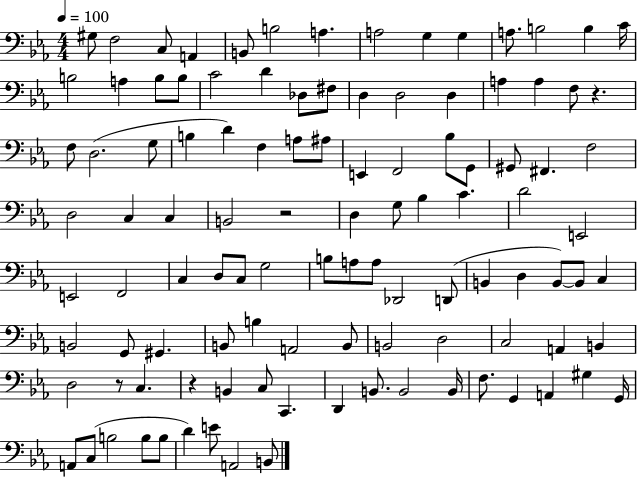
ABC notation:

X:1
T:
M:4/4
L:1/8
Q:1/4=100
K:Eb clef=bass
^G, F,4 C, =A,,2 | =B,, =B,4 =A,3 | =A,4 G,2 G,2 | =A,3/2 =B,4 =B,2 C/2 |
=B,4 =A,2 =B, =B, | C4 D2 _D, ^F, | D,2 D,4 D,2 | =A,2 =A,2 F, z3 |
F, (D,6 G, | =B,2 D2) F,2 =A, ^A, | =E,,2 F,,4 B, G,, | ^G,, ^F,,3 =F,4 |
D,4 C,2 C,2 | =B,,4 z4 | D,2 G, B,2 C3 | D4 =E,,4 |
=E,,4 F,,4 | C,2 D, C, G,4 | =B, =A, =A, _D,,4 (=D,, | =B,,2 D,2 =B,,-) =B,, C,2 |
=B,,4 G,, ^G,,3 | =B,, =B,2 =A,,4 =B,, | =B,,4 D,4 | C,4 =A,,2 =B,,2 |
D,4 z C,3 | z2 =B,,2 C, C,,3 | D,,2 =B,,3/2 =B,,4 =B,,/2 | F,3/2 G,,2 =A,,2 ^G,2 =G,,/2 |
=A,, (C, =B,4 =B, =B, | D2) =E =A,,4 =B,, |]